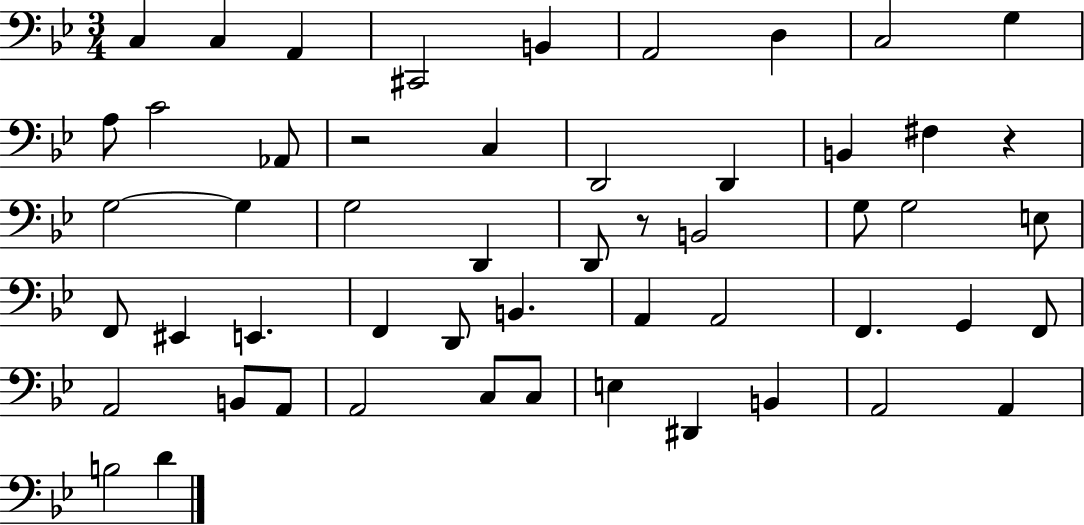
{
  \clef bass
  \numericTimeSignature
  \time 3/4
  \key bes \major
  c4 c4 a,4 | cis,2 b,4 | a,2 d4 | c2 g4 | \break a8 c'2 aes,8 | r2 c4 | d,2 d,4 | b,4 fis4 r4 | \break g2~ g4 | g2 d,4 | d,8 r8 b,2 | g8 g2 e8 | \break f,8 eis,4 e,4. | f,4 d,8 b,4. | a,4 a,2 | f,4. g,4 f,8 | \break a,2 b,8 a,8 | a,2 c8 c8 | e4 dis,4 b,4 | a,2 a,4 | \break b2 d'4 | \bar "|."
}